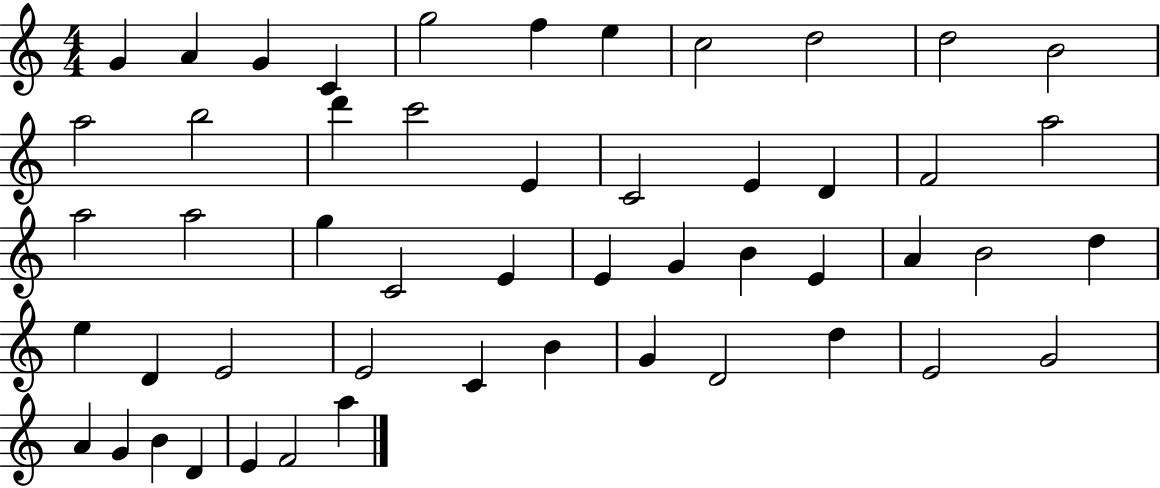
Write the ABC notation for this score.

X:1
T:
M:4/4
L:1/8
K:C
G2 A2 G2 C2 | g4 f2 e2 | c4 d4 | d4 B4 |
a4 b4 | d'2 c'4 E2 | C4 E2 D2 | F4 a4 |
a4 a4 | g2 C4 E2 | E2 G2 B2 E2 | A2 B4 d2 |
e2 D2 E4 | E4 C2 B2 | G2 D4 d2 | E4 G4 |
A2 G2 B2 D2 | E2 F4 a2 |]